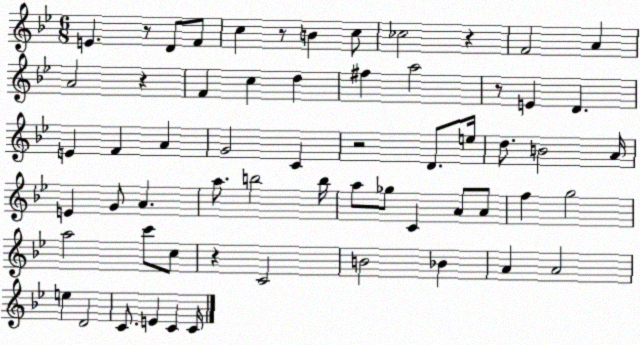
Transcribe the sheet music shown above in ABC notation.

X:1
T:
M:6/8
L:1/8
K:Bb
=E3 z D F | c2 z =B2 c | _c4 z2 | F4 A2 |
A4 z2 | F2 c2 d2 | ^f2 a4 | z =E2 D3 |
=E2 F2 A2 | G4 C2 | z4 D3/2 =e/2 | d3/2 =B4 A/2 |
=E2 G A3 | a3/2 =b4 =b/2 | a _g C2 A A | f2 g4 |
a4 c' c | z2 C4 | =B4 _B2 | A2 A4 |
=e2 D4 | C3/2 =E2 C2 C/2 |]